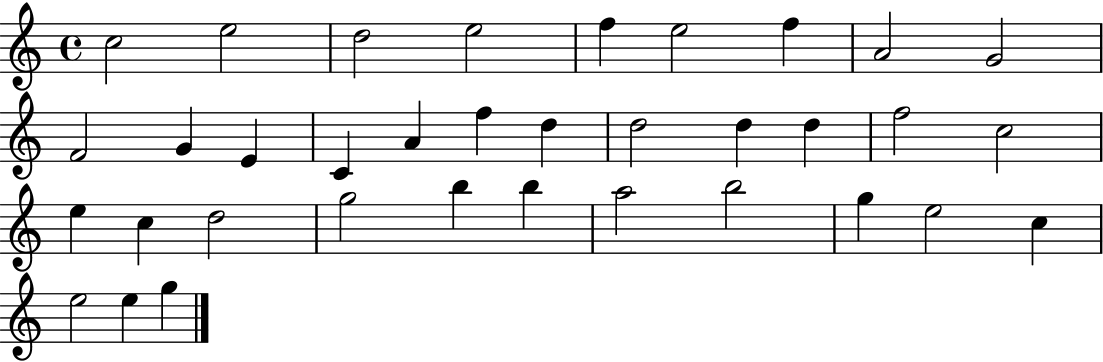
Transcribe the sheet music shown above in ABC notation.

X:1
T:
M:C
L:1/8
K:C
c4 e4 | d4 e4 | f2 e4 f2 | A4 G4 |
F4 G2 E2 | C2 A2 f2 d2 | d4 d2 d2 | f4 c4 |
e2 c2 d4 | g4 b2 b2 | a4 b4 | g2 e4 c2 |
e4 e2 g2 |]